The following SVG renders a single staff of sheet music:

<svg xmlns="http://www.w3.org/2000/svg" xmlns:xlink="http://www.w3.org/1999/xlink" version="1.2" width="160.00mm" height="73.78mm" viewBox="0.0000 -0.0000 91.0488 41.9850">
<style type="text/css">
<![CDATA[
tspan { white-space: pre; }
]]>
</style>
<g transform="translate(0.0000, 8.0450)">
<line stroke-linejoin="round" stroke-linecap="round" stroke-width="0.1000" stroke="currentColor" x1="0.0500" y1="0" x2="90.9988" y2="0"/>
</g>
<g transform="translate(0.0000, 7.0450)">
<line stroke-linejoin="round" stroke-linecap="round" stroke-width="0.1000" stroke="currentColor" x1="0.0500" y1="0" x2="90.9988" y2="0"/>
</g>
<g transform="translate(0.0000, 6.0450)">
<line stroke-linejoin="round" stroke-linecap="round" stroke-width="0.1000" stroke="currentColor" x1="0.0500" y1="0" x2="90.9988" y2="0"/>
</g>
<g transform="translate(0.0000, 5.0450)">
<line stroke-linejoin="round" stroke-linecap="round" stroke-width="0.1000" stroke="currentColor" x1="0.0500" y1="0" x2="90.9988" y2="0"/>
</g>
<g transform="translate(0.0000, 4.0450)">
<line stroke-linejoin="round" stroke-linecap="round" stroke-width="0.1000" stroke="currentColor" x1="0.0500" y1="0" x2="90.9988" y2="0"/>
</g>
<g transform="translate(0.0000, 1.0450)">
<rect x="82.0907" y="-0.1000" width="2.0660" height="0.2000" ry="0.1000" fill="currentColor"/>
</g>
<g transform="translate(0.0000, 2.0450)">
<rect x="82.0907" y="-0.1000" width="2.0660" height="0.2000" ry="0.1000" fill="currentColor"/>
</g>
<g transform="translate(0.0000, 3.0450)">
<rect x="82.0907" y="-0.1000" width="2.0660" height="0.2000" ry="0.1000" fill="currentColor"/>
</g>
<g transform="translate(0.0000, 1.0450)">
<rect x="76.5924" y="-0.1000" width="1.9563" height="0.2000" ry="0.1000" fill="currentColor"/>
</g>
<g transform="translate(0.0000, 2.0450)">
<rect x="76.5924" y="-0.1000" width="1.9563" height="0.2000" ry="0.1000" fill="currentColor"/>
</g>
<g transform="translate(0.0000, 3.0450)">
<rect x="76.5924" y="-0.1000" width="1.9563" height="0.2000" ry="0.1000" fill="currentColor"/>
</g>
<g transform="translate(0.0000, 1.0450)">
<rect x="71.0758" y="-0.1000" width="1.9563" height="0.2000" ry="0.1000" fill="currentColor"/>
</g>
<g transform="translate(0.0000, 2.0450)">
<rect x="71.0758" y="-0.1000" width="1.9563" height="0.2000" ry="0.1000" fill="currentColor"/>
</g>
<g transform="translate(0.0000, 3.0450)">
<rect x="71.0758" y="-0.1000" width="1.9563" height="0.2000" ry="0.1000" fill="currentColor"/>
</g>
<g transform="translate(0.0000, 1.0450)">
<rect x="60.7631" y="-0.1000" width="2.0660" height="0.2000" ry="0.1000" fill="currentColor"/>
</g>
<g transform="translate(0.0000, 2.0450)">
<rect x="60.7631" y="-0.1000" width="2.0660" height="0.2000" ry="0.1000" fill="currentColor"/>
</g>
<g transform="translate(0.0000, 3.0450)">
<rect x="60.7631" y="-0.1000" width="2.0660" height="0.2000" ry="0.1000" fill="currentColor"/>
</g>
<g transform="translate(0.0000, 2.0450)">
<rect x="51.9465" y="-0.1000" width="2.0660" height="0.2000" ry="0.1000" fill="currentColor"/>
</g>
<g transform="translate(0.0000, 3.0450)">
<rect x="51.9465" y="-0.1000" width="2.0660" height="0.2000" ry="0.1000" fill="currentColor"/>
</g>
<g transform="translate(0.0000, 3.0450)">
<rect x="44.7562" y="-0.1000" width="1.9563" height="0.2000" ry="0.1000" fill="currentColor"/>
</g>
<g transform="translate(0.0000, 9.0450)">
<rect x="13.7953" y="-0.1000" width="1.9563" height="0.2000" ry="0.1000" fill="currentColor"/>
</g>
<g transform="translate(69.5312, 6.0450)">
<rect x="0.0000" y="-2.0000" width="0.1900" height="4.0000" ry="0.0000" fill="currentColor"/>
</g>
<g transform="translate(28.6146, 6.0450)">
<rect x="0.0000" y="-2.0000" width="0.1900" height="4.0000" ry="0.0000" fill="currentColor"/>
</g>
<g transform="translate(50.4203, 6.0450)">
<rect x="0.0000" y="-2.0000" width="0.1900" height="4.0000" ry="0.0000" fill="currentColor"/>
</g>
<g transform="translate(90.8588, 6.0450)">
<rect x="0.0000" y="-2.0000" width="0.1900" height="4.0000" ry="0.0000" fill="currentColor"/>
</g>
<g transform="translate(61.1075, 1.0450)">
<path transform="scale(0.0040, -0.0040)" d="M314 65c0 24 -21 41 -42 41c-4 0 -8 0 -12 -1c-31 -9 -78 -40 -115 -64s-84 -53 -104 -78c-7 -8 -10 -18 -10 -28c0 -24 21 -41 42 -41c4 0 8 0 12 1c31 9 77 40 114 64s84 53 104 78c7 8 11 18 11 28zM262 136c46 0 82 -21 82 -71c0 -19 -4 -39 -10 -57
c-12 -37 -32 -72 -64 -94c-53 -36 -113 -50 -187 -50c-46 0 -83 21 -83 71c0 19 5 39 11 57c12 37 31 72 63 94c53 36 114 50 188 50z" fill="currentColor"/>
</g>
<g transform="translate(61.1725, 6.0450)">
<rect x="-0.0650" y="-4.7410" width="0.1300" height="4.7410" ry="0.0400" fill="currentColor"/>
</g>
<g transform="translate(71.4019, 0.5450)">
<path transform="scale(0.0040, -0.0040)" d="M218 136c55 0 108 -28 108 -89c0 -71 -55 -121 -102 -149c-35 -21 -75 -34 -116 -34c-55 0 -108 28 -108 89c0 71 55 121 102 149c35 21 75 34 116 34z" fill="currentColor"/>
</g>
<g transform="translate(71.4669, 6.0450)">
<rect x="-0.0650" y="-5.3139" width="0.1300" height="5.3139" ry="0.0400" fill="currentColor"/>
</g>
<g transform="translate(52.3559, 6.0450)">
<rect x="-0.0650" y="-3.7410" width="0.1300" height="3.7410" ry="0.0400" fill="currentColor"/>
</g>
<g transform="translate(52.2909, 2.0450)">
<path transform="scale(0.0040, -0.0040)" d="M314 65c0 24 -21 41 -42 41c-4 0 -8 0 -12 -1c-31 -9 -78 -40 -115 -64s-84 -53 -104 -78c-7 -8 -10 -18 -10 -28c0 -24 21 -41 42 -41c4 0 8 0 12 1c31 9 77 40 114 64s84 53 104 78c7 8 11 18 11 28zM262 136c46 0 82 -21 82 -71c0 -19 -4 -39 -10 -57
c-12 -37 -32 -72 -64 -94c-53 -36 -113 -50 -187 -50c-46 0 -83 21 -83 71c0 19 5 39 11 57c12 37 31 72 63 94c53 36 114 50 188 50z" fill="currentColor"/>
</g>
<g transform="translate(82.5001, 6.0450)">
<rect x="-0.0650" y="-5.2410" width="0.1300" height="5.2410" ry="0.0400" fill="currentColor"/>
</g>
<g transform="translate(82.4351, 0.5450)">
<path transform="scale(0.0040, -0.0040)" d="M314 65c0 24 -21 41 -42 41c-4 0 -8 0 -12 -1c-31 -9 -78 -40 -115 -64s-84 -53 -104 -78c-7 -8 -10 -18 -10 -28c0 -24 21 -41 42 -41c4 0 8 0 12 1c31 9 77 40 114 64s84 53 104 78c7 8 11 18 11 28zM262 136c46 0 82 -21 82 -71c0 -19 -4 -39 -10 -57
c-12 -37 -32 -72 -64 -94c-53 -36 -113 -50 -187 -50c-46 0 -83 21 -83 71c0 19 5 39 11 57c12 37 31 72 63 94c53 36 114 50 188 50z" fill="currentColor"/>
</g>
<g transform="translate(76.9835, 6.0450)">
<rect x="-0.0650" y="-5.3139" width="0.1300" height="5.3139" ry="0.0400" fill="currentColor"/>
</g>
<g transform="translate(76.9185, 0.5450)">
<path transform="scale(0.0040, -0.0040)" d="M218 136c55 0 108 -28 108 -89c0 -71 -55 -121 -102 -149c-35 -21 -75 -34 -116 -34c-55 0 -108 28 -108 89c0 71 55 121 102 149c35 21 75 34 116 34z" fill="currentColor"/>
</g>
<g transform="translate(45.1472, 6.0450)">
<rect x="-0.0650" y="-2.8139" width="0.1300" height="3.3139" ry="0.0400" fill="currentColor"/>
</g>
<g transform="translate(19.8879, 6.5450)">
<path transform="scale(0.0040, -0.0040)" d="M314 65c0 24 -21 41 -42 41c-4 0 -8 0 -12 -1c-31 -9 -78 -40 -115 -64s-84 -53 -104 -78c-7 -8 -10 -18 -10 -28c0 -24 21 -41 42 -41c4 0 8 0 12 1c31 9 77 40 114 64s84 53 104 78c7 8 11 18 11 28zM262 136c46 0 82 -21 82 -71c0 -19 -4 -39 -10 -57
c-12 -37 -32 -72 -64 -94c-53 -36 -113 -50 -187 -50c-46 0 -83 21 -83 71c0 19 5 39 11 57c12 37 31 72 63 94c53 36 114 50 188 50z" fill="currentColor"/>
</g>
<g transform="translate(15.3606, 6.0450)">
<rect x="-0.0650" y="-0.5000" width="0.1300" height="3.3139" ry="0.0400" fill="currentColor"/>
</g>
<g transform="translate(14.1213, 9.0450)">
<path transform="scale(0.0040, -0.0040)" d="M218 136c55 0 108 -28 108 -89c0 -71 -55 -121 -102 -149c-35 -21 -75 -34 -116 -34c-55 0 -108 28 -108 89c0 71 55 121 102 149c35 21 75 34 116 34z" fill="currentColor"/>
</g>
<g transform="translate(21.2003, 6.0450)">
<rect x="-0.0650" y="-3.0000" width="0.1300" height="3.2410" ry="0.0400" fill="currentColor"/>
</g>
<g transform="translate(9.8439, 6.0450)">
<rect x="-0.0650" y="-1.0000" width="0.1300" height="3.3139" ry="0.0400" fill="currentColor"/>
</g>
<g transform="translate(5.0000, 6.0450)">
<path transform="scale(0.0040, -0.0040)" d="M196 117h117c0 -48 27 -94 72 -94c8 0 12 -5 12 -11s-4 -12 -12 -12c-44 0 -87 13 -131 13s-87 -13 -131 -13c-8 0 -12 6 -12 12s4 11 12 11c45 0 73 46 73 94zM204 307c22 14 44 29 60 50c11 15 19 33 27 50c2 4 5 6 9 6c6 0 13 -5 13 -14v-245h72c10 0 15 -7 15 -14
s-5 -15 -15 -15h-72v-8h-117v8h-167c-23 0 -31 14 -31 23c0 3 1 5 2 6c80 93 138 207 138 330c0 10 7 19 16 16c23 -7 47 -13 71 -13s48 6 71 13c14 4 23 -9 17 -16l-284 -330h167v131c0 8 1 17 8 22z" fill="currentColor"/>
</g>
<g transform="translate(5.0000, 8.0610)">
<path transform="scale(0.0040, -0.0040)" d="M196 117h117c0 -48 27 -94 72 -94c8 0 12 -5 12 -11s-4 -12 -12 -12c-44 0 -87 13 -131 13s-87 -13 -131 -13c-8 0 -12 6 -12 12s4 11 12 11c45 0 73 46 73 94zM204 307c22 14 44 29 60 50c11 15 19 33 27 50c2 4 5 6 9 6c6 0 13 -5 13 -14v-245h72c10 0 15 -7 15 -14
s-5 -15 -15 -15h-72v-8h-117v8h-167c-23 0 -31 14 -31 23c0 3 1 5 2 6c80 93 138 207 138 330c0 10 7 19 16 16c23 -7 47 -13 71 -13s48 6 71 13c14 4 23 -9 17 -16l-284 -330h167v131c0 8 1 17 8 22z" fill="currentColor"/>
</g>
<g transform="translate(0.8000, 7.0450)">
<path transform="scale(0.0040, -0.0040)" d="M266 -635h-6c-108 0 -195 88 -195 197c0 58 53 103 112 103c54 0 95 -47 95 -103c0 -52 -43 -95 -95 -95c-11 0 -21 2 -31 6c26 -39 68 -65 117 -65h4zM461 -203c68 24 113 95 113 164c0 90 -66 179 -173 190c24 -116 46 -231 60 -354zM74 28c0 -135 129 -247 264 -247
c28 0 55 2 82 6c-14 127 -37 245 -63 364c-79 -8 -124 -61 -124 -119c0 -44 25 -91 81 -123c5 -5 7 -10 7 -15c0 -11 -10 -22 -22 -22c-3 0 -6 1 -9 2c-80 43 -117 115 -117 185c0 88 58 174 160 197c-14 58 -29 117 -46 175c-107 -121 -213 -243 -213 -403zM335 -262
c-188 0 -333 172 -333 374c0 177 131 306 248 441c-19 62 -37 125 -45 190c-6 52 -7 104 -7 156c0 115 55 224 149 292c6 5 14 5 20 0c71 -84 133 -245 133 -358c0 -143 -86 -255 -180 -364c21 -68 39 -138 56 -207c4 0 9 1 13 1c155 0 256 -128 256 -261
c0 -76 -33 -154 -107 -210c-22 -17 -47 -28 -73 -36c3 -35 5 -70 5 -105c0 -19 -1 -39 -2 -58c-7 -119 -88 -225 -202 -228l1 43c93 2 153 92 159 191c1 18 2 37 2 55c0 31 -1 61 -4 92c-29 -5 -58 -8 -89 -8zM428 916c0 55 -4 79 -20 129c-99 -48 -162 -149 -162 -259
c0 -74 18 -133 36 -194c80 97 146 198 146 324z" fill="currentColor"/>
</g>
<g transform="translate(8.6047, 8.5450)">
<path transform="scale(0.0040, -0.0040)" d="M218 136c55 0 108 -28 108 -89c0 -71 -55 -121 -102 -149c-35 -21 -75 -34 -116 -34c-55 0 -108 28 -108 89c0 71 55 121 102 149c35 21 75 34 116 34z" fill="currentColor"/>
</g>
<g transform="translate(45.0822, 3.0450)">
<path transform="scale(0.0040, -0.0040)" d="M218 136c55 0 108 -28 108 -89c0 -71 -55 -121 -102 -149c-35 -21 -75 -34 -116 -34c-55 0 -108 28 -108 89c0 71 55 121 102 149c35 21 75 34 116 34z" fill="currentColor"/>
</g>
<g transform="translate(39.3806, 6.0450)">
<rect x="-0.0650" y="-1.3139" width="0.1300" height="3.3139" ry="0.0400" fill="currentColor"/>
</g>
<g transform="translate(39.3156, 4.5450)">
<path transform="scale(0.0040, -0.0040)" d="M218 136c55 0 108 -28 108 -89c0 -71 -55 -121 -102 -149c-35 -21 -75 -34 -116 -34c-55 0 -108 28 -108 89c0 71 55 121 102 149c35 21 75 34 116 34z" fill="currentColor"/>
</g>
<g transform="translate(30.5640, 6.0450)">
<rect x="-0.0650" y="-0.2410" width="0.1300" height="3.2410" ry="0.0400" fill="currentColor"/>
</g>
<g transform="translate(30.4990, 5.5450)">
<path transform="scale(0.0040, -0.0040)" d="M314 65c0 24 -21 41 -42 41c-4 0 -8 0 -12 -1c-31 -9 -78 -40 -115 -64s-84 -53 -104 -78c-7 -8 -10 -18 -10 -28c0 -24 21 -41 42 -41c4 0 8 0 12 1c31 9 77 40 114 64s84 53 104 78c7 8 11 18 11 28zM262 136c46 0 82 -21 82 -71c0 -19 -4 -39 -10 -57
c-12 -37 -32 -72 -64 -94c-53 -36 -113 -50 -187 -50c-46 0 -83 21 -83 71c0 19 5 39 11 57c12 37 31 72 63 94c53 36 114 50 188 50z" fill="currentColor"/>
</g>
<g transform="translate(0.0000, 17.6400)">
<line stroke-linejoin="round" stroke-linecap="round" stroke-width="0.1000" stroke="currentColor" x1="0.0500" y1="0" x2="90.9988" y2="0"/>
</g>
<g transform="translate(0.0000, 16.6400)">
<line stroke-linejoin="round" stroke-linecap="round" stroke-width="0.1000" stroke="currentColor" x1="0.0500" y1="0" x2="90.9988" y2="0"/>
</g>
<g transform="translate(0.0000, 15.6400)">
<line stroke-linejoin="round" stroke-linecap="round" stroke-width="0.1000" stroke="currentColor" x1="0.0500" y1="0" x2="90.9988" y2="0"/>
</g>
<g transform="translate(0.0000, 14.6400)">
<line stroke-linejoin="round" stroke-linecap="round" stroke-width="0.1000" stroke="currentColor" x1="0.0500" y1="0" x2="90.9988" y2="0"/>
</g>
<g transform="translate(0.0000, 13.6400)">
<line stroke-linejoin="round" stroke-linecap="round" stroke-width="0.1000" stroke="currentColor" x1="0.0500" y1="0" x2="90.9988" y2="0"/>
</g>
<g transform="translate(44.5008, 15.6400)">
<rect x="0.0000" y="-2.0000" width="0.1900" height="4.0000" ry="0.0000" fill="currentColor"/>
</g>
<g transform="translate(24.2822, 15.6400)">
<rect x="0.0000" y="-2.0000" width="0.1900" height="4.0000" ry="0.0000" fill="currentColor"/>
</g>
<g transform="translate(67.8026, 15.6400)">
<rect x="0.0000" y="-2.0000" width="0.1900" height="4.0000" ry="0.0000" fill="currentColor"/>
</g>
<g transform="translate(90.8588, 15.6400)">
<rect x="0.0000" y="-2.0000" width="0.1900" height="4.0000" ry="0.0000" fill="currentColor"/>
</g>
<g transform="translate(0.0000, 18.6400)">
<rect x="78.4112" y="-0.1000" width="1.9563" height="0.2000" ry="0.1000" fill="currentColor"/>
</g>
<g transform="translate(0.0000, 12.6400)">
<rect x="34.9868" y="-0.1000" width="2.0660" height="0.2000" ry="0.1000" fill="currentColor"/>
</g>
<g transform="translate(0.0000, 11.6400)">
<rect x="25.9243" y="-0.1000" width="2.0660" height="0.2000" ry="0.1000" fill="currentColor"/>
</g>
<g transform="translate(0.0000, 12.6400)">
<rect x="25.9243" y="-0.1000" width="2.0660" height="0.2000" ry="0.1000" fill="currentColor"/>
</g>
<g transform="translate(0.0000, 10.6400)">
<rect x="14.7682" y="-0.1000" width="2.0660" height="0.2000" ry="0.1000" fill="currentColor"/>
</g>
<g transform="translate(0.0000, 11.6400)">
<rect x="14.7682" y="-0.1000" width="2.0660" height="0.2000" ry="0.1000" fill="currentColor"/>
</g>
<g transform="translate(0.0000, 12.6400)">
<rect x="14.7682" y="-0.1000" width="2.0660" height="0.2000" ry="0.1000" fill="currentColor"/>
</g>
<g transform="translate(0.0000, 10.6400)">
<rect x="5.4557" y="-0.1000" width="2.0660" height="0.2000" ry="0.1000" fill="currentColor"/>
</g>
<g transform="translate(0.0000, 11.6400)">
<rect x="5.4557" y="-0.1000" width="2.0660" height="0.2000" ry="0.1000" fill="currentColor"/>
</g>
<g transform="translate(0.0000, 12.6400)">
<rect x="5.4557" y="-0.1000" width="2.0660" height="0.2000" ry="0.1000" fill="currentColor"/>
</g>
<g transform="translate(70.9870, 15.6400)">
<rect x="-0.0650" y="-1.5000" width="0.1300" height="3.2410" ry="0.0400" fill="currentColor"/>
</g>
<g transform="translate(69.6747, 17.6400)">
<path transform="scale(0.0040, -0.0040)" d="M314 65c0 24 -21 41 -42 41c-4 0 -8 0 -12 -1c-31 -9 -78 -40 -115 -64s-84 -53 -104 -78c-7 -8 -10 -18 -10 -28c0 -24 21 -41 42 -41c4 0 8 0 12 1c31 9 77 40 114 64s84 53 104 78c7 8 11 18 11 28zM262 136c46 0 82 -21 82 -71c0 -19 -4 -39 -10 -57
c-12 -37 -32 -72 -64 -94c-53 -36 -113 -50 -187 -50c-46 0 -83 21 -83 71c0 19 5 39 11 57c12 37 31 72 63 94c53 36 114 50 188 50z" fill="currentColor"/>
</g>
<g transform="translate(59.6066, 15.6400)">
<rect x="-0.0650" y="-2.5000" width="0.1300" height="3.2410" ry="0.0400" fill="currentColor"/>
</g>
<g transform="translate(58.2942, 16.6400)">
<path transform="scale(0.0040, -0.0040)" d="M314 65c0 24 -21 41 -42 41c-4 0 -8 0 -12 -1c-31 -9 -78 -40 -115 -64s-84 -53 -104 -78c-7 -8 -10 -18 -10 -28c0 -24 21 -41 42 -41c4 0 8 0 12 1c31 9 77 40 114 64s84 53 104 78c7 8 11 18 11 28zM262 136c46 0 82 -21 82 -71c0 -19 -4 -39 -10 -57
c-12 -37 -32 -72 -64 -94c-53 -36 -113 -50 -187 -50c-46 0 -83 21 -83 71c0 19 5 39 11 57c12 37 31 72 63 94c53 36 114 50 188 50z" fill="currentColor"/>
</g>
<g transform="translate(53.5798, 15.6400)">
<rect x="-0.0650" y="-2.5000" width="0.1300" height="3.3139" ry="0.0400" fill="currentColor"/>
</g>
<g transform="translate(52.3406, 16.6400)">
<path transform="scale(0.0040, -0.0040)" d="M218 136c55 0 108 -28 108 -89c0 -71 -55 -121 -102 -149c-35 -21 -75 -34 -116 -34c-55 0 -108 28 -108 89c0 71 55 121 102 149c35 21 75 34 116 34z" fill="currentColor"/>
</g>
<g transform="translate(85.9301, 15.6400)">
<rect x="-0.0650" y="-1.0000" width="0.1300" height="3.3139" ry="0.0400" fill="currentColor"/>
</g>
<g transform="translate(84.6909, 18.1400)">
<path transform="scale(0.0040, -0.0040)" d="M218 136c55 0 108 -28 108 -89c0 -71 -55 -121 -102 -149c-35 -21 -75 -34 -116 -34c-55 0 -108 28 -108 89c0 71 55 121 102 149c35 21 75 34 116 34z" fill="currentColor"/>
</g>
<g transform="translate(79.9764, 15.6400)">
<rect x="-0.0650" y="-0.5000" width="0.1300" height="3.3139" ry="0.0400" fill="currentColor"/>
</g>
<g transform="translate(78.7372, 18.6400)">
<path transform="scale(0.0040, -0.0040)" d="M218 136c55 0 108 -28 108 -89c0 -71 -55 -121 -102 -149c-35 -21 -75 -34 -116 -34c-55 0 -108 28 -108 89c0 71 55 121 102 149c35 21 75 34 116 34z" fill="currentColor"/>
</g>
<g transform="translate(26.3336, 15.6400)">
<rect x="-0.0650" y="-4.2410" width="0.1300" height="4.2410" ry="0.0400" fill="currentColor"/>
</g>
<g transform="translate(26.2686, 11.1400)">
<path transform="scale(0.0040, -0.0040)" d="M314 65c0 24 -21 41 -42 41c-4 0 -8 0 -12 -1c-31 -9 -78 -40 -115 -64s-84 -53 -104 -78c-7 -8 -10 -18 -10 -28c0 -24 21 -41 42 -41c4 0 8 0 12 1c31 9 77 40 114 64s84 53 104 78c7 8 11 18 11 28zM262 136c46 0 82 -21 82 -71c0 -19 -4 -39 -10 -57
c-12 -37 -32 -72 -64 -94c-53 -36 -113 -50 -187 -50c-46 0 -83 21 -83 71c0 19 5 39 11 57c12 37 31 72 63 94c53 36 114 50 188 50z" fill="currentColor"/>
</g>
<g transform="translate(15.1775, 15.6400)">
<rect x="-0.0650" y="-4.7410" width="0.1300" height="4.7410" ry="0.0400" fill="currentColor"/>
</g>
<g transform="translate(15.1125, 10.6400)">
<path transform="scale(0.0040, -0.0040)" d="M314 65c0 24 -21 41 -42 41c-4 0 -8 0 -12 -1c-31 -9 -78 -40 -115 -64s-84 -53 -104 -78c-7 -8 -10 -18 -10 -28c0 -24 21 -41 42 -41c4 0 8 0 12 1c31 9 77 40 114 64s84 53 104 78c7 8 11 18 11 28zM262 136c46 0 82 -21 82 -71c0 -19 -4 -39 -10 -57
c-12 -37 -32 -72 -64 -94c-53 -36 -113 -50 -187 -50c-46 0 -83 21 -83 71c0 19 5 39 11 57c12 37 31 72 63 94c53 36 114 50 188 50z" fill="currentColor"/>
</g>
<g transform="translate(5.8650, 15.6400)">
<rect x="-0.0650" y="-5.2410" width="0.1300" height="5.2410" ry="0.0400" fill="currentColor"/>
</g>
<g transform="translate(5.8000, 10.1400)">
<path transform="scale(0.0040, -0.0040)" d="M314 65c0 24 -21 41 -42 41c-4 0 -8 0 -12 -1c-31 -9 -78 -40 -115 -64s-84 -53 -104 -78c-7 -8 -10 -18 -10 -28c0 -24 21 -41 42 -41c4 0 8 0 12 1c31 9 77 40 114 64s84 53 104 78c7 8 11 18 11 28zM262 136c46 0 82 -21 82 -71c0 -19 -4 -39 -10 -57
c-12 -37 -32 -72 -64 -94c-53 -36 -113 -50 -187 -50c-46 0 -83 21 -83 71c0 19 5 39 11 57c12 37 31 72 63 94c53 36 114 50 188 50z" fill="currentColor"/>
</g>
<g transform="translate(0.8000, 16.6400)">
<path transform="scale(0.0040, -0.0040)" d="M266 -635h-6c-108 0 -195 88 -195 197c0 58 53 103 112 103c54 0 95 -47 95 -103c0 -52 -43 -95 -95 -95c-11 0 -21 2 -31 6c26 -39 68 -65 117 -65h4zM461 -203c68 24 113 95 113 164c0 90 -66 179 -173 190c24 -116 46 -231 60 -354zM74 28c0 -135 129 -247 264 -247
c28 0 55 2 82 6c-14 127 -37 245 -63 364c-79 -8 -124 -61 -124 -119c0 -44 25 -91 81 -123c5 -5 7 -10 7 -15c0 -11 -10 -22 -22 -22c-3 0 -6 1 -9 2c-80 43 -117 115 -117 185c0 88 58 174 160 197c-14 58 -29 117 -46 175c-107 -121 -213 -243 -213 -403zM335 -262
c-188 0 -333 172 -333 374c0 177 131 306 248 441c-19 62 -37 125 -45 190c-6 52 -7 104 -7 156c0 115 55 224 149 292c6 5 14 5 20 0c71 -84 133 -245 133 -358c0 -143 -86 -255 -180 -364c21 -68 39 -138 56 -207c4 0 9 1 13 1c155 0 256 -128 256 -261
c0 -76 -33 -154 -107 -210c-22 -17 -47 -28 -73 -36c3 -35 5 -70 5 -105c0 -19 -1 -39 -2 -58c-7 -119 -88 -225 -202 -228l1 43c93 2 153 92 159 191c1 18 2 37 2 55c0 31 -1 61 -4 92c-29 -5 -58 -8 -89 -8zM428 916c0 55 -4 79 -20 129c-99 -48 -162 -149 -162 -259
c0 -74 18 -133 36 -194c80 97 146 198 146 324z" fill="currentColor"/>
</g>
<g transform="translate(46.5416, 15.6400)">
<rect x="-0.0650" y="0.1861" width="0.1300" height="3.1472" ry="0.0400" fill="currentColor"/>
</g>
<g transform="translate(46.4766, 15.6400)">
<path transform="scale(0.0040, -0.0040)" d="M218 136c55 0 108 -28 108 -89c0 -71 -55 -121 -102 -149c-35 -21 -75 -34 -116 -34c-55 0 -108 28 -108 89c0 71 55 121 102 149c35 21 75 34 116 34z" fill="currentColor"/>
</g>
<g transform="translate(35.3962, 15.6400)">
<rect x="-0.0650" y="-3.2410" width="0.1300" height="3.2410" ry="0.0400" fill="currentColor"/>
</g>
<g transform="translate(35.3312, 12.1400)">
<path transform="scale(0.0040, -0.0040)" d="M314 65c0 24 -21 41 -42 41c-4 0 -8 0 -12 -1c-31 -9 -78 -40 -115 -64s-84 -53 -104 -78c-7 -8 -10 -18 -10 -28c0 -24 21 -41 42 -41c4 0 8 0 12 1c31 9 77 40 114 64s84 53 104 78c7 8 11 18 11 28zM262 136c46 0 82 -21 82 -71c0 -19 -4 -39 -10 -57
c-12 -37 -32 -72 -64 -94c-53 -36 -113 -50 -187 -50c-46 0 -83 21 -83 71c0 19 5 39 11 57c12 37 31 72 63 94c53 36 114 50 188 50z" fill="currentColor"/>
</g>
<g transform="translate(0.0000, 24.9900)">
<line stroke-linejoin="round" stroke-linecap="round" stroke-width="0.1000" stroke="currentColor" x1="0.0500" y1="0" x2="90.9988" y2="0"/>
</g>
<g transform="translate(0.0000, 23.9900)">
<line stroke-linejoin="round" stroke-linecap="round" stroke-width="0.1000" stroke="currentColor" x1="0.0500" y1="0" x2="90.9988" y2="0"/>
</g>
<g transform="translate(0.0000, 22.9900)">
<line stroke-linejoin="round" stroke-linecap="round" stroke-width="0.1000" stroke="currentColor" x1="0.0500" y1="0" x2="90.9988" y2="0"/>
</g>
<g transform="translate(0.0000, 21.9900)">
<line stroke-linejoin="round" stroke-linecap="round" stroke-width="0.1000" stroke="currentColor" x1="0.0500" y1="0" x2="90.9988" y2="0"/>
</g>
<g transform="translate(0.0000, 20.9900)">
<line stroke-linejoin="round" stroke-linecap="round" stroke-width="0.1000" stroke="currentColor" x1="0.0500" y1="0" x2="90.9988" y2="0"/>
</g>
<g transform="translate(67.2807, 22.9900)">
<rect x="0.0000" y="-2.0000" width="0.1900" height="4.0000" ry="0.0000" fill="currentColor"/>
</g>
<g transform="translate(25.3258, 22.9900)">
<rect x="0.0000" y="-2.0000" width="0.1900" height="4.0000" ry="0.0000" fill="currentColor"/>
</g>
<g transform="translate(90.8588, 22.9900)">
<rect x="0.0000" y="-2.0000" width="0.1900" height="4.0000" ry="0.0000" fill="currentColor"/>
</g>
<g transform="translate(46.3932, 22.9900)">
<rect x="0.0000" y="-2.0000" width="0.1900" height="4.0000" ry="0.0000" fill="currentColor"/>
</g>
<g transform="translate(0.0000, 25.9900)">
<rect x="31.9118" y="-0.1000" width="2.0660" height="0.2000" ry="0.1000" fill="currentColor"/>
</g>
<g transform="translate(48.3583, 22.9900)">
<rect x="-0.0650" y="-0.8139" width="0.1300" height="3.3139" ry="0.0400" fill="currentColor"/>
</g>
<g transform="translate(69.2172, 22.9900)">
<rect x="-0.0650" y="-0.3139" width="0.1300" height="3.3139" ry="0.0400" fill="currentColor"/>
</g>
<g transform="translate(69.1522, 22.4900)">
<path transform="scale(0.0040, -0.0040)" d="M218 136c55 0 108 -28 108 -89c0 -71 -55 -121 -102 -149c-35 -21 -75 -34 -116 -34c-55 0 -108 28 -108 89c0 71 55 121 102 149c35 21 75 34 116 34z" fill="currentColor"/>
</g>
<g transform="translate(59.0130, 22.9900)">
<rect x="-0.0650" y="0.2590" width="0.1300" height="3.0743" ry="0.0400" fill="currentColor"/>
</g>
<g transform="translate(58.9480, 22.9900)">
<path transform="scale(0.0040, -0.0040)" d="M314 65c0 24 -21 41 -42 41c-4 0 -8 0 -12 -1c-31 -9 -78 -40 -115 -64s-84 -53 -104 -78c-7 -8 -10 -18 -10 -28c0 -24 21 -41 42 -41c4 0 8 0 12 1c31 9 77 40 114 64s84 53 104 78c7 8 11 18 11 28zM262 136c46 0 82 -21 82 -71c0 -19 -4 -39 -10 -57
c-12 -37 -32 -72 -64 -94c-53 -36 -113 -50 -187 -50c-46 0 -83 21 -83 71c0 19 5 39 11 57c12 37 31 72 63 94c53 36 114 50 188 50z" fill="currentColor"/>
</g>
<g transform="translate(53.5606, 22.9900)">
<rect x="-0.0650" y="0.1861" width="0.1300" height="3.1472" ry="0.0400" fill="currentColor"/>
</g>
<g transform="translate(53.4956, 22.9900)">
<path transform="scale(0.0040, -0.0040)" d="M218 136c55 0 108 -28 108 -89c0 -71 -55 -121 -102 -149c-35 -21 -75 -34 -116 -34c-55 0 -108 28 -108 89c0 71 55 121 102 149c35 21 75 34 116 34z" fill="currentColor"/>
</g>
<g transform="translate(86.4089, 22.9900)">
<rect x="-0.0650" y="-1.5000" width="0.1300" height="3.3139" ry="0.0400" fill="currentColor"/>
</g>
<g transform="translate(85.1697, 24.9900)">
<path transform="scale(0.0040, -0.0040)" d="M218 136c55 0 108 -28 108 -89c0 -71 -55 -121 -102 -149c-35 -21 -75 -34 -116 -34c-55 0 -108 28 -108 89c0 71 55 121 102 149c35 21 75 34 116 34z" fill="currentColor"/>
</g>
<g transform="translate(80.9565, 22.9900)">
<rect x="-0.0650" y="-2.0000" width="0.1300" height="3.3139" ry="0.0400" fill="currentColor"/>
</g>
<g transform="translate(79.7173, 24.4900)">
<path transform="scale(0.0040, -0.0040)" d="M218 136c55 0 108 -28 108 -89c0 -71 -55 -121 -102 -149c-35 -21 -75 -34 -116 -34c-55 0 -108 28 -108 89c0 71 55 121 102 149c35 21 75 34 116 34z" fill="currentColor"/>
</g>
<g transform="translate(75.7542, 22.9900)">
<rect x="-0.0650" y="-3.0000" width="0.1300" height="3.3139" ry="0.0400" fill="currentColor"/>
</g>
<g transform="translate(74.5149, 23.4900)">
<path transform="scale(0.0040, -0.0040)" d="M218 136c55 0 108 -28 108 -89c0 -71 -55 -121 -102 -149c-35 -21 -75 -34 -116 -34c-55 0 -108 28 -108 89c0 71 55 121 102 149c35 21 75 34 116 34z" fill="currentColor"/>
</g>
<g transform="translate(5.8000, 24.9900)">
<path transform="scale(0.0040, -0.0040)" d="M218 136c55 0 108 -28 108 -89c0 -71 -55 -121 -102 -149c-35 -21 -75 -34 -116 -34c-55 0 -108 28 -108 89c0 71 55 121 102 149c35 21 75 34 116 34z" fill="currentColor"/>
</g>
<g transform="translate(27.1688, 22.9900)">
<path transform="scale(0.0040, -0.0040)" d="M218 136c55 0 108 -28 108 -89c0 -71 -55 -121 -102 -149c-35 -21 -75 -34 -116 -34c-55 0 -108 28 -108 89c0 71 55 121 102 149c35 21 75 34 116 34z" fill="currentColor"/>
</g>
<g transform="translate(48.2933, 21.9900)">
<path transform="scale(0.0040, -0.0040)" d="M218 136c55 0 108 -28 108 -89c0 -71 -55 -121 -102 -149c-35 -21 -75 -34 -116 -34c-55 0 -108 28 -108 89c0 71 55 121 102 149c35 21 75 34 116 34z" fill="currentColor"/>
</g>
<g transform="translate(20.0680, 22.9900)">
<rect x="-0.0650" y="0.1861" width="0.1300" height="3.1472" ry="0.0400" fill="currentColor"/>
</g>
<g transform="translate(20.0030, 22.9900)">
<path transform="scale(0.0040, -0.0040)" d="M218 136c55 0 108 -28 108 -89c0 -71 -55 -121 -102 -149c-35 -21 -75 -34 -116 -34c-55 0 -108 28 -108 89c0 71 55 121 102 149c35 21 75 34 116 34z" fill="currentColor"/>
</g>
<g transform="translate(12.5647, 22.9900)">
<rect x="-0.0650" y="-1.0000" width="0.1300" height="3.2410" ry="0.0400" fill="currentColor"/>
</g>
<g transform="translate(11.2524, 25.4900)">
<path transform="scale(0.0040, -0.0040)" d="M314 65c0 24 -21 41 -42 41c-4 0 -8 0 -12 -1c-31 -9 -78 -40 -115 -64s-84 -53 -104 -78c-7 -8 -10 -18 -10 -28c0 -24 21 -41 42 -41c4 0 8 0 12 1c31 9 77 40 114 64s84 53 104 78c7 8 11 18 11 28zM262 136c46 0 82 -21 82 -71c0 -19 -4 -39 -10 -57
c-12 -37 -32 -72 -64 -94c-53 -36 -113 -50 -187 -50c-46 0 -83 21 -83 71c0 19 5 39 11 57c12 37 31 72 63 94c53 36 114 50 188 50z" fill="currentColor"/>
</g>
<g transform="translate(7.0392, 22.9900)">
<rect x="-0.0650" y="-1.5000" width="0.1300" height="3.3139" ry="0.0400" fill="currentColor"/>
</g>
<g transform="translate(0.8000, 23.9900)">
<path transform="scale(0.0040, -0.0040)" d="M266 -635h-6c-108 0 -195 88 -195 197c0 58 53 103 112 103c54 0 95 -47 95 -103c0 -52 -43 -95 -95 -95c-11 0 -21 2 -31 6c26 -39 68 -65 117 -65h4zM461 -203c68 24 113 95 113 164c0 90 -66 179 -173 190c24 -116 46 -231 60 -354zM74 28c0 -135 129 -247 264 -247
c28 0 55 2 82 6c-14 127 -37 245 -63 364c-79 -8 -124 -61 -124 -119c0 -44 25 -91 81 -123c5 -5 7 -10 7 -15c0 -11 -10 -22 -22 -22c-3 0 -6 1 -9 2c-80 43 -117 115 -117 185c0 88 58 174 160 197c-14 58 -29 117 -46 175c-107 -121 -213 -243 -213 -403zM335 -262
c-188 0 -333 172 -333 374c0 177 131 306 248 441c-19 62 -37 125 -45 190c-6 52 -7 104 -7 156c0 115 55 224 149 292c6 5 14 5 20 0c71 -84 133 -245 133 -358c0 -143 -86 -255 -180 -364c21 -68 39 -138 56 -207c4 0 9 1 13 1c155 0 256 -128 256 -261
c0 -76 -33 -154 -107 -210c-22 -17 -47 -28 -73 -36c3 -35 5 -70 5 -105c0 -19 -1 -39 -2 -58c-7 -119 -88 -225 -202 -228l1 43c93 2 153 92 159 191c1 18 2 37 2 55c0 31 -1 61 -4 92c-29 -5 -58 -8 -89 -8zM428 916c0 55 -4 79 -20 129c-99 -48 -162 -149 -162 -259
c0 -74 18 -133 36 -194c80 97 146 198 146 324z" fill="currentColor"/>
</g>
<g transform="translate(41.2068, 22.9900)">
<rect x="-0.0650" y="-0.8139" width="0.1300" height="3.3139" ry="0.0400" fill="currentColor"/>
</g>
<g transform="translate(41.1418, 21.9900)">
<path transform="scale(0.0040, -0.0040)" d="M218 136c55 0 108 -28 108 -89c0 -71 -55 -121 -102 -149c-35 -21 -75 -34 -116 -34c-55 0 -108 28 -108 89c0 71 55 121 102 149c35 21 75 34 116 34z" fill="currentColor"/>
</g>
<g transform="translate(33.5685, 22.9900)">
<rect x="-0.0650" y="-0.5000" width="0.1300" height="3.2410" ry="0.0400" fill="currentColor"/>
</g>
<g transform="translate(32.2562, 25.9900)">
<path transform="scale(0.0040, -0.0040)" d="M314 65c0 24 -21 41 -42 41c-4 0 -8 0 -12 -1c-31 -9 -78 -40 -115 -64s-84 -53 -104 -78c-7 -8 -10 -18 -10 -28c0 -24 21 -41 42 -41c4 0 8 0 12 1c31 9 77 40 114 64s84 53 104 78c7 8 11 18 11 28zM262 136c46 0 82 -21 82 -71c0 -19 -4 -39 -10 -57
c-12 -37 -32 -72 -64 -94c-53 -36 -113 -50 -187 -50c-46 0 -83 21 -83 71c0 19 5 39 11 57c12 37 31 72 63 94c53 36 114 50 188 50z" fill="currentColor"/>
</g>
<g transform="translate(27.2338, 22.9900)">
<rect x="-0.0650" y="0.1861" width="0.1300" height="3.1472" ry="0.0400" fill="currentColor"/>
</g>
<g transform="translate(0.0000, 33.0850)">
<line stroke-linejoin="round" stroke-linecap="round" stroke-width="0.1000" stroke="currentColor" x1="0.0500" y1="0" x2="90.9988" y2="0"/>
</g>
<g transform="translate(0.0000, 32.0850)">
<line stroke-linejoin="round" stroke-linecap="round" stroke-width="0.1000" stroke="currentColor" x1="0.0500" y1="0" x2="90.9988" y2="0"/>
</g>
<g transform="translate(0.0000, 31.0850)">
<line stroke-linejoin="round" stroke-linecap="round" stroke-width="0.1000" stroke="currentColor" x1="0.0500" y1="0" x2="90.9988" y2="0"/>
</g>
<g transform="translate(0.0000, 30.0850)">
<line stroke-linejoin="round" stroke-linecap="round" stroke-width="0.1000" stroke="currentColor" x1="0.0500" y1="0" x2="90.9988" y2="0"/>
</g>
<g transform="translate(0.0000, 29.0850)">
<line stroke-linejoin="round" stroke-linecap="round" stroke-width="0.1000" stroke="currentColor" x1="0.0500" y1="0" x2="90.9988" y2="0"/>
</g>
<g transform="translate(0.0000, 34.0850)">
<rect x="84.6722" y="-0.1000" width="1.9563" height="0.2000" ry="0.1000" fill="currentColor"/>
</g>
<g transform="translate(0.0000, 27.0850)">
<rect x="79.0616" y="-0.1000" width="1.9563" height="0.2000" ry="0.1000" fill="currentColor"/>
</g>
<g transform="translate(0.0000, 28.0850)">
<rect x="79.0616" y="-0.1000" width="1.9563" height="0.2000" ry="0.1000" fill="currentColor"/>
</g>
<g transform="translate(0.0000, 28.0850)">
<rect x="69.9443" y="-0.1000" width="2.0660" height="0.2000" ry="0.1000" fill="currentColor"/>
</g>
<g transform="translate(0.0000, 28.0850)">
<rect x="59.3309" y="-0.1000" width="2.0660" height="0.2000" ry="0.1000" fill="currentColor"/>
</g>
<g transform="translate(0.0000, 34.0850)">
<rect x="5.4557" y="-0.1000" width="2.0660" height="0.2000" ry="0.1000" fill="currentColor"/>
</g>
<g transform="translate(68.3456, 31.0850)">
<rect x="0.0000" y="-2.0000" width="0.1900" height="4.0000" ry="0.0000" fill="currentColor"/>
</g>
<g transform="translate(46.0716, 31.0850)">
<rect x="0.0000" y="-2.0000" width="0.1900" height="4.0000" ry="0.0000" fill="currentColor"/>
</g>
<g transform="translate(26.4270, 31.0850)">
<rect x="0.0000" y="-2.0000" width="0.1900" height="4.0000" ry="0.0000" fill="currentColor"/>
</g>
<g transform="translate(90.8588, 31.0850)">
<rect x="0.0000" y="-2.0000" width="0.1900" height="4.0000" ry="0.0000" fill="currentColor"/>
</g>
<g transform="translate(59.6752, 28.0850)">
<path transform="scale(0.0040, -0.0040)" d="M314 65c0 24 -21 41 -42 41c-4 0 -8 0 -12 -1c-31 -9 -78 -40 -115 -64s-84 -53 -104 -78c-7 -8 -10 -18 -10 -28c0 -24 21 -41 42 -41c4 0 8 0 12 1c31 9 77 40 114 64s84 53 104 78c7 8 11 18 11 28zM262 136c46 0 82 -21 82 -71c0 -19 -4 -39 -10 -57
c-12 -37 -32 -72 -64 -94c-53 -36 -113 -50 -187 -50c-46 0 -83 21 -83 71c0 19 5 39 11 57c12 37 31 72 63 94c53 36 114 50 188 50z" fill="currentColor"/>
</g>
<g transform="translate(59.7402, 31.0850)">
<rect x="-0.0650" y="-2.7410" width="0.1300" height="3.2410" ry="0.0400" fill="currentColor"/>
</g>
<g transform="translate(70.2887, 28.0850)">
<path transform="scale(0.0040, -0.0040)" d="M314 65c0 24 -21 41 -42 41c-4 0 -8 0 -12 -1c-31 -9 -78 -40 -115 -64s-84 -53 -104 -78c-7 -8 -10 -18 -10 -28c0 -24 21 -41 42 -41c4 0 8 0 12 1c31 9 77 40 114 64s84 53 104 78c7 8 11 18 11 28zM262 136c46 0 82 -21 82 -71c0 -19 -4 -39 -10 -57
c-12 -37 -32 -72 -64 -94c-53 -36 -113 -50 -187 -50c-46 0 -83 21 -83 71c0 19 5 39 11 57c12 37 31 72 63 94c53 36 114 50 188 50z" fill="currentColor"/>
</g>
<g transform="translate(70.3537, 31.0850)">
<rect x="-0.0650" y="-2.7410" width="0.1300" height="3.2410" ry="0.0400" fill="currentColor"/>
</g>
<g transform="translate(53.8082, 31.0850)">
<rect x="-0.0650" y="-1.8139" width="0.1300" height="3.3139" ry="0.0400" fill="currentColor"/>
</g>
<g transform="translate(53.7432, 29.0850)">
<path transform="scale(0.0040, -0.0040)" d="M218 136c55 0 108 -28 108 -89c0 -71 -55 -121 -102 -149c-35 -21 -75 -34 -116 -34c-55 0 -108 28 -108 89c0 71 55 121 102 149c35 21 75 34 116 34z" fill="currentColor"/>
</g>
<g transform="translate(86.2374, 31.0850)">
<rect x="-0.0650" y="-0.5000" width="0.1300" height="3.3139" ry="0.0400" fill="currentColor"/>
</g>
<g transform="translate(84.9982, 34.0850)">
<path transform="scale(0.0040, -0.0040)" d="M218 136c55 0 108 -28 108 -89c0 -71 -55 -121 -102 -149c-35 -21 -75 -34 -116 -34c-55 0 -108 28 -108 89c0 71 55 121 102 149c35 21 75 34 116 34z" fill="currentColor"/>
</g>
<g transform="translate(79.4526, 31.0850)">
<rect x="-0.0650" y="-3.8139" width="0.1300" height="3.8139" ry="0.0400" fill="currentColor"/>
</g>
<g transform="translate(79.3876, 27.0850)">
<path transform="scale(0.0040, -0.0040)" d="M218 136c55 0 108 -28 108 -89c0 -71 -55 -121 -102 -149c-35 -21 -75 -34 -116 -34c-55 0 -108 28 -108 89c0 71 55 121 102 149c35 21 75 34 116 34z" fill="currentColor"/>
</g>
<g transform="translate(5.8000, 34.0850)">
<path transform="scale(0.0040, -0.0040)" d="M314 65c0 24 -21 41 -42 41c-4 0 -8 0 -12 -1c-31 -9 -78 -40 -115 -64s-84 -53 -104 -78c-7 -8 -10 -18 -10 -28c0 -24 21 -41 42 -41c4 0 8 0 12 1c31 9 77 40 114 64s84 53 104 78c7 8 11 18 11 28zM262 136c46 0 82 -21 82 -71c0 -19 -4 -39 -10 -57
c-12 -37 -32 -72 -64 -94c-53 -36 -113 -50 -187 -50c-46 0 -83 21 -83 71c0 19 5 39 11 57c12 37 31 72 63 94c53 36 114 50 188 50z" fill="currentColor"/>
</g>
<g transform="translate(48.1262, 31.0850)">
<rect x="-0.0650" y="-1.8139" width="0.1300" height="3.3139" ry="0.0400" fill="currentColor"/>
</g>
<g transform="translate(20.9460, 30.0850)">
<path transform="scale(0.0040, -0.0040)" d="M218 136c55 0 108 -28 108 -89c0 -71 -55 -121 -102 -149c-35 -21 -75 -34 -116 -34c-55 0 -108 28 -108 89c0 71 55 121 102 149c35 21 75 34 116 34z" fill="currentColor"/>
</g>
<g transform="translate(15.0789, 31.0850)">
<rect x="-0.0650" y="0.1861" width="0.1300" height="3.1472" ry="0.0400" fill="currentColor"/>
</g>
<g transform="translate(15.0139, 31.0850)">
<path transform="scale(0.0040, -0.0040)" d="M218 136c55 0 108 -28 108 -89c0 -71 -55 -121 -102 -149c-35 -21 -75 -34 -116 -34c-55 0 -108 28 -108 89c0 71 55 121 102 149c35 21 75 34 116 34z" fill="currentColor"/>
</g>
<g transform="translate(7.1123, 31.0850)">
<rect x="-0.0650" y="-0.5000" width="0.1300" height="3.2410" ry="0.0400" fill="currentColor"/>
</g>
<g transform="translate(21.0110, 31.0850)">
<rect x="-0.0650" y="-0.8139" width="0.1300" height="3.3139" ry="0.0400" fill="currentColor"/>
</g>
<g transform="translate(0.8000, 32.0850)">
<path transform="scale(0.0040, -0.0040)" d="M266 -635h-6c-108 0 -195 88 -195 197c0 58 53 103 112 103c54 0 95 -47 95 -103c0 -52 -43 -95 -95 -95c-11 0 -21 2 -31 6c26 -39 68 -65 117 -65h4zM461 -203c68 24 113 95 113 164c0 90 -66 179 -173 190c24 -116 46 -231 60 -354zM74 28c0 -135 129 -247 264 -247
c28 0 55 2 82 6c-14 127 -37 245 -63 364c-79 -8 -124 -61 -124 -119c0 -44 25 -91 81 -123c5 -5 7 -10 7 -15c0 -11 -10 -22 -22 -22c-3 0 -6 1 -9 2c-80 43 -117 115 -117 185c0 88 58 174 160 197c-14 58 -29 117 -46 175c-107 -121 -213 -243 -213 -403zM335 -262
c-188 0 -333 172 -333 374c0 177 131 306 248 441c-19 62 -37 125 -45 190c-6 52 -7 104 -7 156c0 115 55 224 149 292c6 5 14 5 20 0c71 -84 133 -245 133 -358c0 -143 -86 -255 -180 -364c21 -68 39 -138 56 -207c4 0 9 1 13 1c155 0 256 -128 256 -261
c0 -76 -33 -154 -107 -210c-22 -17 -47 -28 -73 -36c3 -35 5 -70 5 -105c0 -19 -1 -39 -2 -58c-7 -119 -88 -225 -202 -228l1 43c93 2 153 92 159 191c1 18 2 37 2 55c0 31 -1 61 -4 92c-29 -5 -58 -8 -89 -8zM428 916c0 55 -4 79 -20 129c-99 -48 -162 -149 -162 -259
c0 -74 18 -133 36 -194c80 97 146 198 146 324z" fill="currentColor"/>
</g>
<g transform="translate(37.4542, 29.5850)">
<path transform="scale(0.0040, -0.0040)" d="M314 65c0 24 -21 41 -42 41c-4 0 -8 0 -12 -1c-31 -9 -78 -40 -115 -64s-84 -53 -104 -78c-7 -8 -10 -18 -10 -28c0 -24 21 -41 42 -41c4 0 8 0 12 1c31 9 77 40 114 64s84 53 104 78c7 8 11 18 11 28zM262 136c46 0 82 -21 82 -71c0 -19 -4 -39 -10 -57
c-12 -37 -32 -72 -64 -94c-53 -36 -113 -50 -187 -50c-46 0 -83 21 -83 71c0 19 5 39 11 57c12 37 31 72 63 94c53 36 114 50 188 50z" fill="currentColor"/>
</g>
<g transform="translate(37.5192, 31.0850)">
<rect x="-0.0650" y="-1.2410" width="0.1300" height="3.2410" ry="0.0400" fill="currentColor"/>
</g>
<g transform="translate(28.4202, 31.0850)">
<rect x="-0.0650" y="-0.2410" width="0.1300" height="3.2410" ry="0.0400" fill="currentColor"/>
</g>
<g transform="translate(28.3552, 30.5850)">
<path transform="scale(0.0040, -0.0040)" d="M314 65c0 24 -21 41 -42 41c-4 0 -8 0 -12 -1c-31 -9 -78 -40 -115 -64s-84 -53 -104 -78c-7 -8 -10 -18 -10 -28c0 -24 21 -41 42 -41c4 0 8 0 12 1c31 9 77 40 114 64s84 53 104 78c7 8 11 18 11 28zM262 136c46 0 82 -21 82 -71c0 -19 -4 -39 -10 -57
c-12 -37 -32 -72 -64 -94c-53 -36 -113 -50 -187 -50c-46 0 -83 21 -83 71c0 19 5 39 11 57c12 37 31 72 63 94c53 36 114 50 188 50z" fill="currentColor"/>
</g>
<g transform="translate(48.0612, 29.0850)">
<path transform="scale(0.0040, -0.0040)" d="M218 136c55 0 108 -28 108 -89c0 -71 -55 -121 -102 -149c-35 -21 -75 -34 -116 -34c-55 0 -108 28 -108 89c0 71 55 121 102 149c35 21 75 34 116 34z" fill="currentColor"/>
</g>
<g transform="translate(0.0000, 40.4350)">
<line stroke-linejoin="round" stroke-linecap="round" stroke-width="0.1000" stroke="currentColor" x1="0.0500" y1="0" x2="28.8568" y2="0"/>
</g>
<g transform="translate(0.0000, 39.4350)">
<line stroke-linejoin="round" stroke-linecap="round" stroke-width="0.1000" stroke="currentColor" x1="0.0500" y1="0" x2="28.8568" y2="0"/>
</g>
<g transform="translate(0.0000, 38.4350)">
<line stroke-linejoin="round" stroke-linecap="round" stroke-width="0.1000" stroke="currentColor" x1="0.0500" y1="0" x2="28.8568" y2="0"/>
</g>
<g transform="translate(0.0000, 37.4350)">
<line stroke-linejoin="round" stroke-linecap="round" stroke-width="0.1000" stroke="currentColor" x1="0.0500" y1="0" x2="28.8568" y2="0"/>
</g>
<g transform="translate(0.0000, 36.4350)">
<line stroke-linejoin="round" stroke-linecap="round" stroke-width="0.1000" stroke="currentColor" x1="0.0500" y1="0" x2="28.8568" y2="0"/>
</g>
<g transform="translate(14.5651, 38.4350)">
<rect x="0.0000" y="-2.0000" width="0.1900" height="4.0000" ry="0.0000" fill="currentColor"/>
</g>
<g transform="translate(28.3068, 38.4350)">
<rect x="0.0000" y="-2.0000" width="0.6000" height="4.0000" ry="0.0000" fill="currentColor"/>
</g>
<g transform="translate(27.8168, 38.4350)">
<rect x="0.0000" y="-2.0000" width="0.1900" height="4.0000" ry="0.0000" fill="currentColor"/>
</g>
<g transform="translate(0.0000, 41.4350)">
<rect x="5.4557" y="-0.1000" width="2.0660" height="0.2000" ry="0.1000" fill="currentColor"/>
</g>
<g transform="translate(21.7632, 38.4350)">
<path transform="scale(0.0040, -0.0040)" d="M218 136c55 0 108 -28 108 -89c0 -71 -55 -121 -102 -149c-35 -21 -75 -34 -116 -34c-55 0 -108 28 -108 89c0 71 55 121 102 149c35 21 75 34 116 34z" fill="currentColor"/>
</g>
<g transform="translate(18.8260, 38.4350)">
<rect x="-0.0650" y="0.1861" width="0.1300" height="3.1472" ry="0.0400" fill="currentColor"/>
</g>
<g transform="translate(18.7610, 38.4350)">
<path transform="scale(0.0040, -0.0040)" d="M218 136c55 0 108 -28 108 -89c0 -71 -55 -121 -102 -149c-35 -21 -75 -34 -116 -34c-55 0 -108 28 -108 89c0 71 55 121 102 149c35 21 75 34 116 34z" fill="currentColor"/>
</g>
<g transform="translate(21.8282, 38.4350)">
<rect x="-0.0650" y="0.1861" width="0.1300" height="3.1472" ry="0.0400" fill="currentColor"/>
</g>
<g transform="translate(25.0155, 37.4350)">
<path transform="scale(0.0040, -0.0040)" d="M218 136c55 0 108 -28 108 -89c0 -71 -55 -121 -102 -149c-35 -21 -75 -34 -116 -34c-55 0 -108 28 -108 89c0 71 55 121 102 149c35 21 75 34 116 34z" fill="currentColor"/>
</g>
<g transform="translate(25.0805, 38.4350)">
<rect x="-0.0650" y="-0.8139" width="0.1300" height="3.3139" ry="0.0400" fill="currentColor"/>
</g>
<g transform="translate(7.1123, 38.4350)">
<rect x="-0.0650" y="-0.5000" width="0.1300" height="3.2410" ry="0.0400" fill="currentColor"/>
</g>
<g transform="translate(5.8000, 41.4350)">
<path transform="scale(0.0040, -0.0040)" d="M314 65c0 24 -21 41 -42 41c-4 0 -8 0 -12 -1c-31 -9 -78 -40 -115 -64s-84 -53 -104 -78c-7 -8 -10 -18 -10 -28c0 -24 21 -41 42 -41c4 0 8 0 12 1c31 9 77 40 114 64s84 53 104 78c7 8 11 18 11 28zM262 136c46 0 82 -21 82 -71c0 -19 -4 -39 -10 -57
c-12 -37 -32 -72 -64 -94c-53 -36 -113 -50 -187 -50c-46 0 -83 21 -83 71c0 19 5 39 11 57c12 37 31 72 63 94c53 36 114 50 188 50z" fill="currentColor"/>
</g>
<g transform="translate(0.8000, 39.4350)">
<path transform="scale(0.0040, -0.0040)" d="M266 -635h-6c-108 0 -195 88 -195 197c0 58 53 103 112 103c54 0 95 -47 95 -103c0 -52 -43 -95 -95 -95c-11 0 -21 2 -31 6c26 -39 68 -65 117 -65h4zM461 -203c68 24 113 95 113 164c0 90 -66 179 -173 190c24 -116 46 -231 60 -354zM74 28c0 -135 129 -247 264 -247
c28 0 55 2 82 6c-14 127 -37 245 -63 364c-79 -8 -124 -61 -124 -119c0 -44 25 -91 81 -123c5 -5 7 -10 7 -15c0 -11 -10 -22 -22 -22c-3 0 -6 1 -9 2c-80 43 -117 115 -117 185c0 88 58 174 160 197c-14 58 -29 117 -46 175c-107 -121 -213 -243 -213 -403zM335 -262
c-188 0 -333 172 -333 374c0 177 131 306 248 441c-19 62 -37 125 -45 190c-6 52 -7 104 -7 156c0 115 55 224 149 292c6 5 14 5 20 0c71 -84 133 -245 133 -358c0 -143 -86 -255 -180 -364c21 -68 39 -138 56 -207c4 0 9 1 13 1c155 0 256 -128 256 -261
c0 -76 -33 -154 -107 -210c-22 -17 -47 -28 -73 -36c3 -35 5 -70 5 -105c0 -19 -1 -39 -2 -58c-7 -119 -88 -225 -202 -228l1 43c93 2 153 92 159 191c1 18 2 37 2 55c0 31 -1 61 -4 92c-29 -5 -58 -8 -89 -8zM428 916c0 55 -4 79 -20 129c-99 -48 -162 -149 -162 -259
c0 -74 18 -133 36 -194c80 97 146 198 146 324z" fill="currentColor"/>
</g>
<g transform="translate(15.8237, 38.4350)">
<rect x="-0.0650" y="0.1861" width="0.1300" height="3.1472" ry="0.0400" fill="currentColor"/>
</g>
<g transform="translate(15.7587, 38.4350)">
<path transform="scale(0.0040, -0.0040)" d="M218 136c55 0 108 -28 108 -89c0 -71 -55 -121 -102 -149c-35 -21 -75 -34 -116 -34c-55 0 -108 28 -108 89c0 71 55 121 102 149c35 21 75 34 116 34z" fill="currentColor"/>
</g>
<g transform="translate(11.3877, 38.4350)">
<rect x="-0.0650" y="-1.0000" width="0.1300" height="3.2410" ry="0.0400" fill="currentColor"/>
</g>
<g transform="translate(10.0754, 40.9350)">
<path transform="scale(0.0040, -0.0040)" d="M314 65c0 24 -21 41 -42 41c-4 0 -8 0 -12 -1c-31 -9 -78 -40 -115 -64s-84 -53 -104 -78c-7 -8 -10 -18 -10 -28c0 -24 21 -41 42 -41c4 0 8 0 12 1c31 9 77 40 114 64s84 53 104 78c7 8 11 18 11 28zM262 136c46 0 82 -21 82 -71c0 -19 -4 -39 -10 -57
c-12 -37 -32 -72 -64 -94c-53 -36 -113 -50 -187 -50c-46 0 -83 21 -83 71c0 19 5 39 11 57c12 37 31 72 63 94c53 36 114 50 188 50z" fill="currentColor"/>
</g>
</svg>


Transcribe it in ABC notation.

X:1
T:
M:4/4
L:1/8
K:C
D2 C2 A4 | c4 e2 a2 | c'4 e'4 | f'2 f'2 f'4 |
f'4 e'4 | d'4 b4 | B2 G2 G4 | E4 C2 D2 |
E2 D4 B2 | B2 C4 d2 | d2 B2 B4 | c2 A2 F2 E2 |
C4 B2 d2 | c4 e4 | f2 f2 a4 | a4 c'2 C2 |
C4 D4 | B2 B2 B2 d2 |]